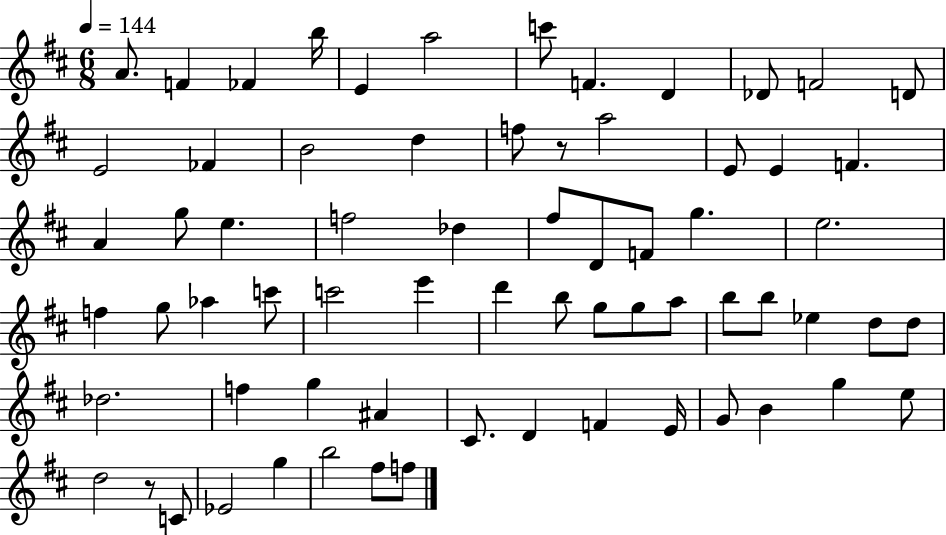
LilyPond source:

{
  \clef treble
  \numericTimeSignature
  \time 6/8
  \key d \major
  \tempo 4 = 144
  a'8. f'4 fes'4 b''16 | e'4 a''2 | c'''8 f'4. d'4 | des'8 f'2 d'8 | \break e'2 fes'4 | b'2 d''4 | f''8 r8 a''2 | e'8 e'4 f'4. | \break a'4 g''8 e''4. | f''2 des''4 | fis''8 d'8 f'8 g''4. | e''2. | \break f''4 g''8 aes''4 c'''8 | c'''2 e'''4 | d'''4 b''8 g''8 g''8 a''8 | b''8 b''8 ees''4 d''8 d''8 | \break des''2. | f''4 g''4 ais'4 | cis'8. d'4 f'4 e'16 | g'8 b'4 g''4 e''8 | \break d''2 r8 c'8 | ees'2 g''4 | b''2 fis''8 f''8 | \bar "|."
}